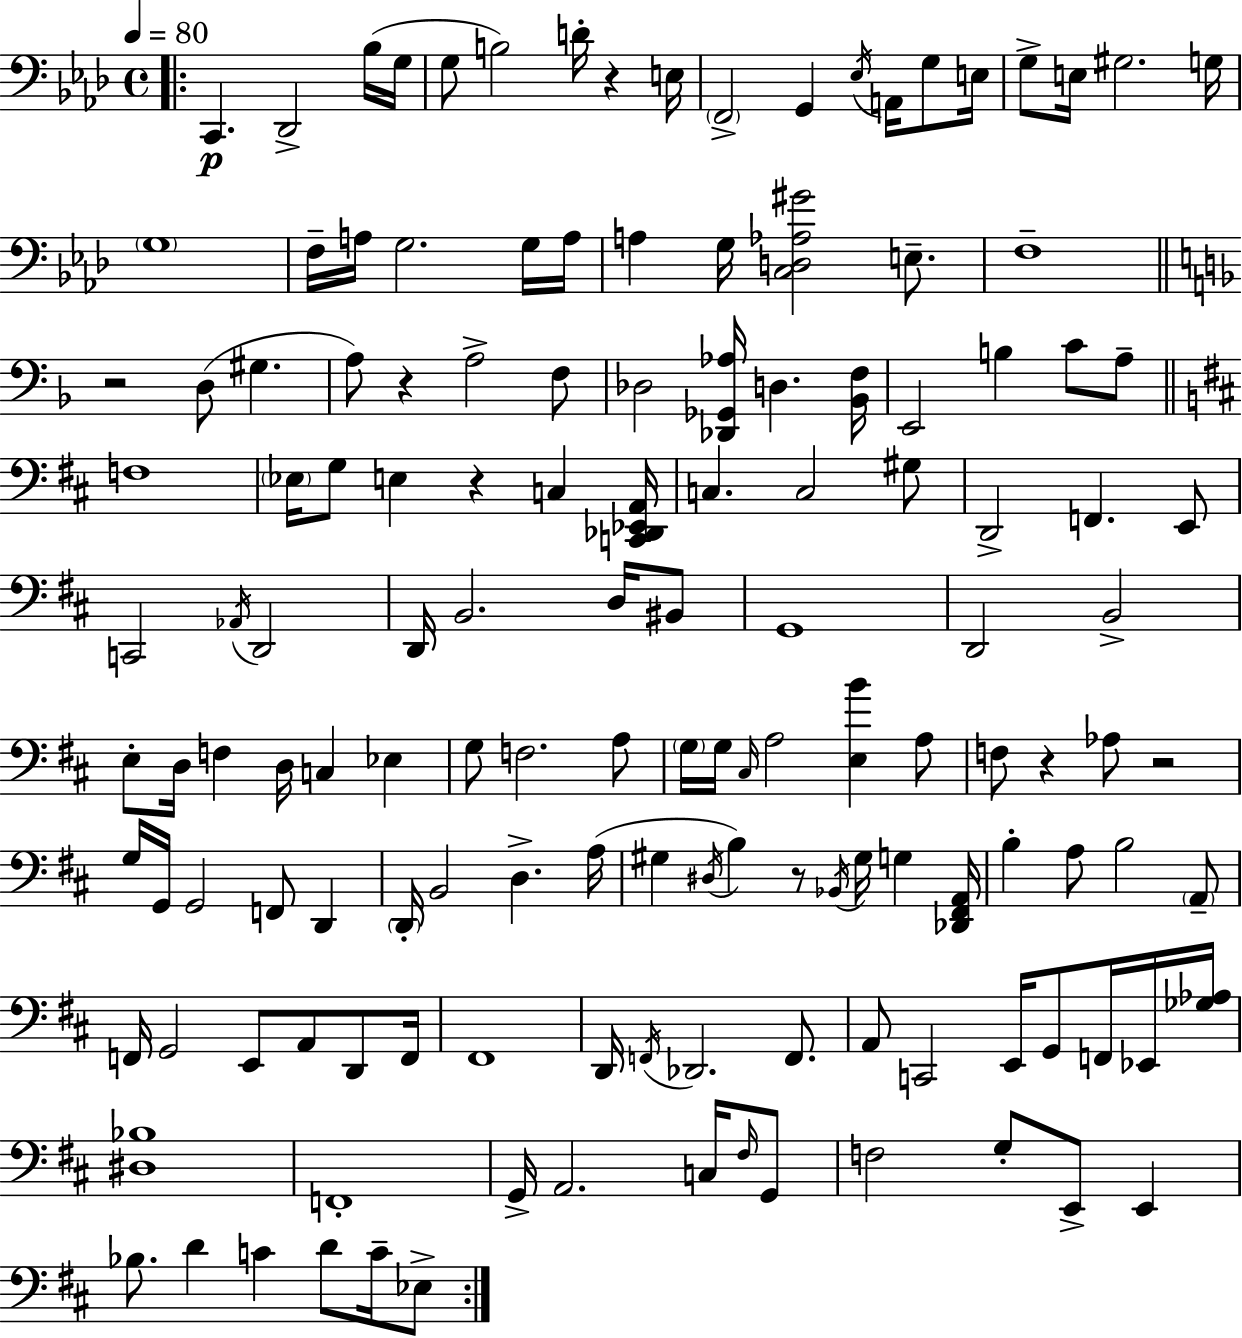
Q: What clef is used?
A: bass